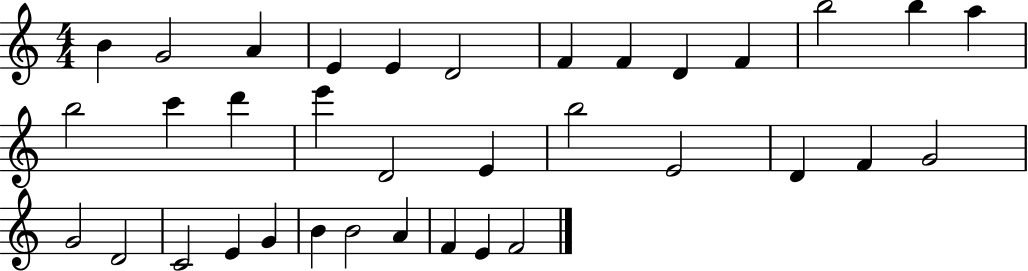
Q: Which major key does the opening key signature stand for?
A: C major